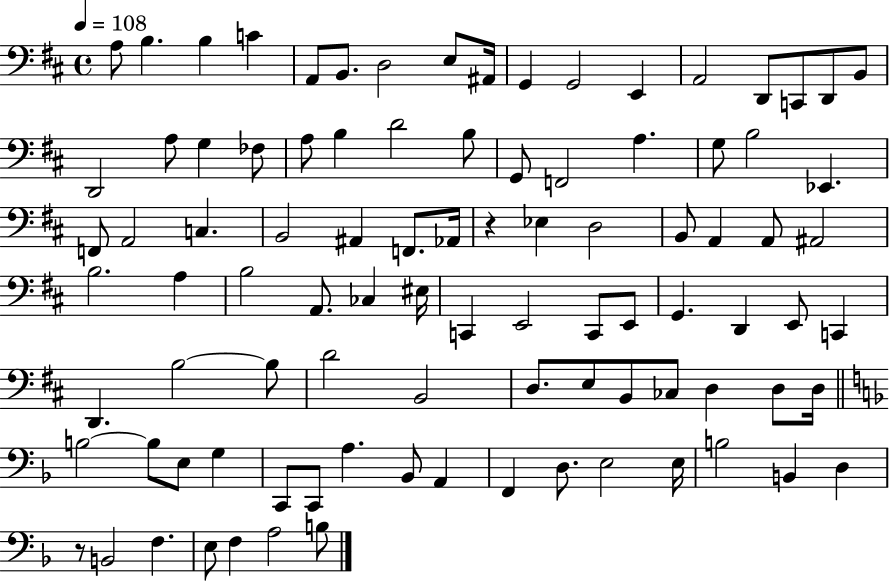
X:1
T:
M:C
L:1/8
Q:1/4=108
K:D clef=bass
A, B,3 B,2 =C2 | A,, B,,3/2 D,4 E, ^A,,/2 | G,,2 G,,4 E,,2 | A,,4 D,, =C,, D,, B,, |
D,,4 A, G,2 _F, | A, B,2 D4 B, | G,, =F,,4 A,3 | G, B,4 _E,,3 |
=F,, A,,4 =C,3 | B,,4 ^A,,2 =F,,3/2 _A,,/2 | z2 _E,2 D,4 | B,, A,,2 A,, ^A,,4 |
B,6 A,2 | B,4 A,,3/2 _C,2 ^E,/2 | =C,,2 E,,4 =C,, E,, | G,,3 D,,2 E,, =C,,2 |
D,,3 B,4- B, | D4 B,,4 | D,3/2 E, B,, _C, D,2 D, D,/2 ||
K:F clef=bass
=B,4- =B, E, G,2 | C,, C,, A,3 B,, A,,2 | F,,2 D,3/2 E,4 E,/2 | =B,4 =B,,2 D,2 |
z =B,,4 F,3 | E, F,2 A,4 =B, |]